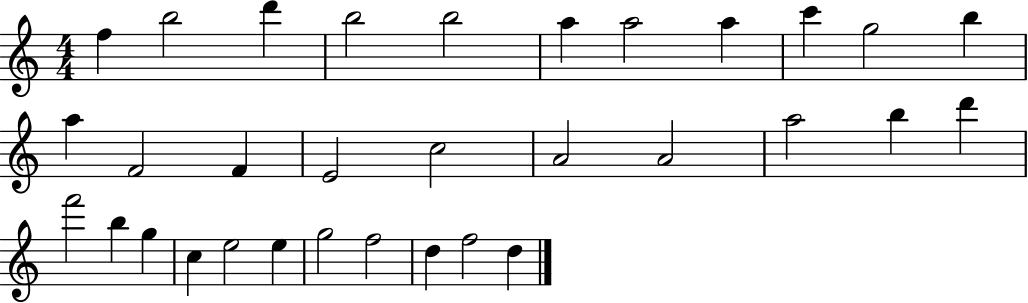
X:1
T:
M:4/4
L:1/8
K:C
f2 b4 d'2 | b4 b4 | a2 a4 a2 | c'2 g4 b2 |
a2 F4 F2 | E4 c4 | A4 A4 | a4 b2 d'2 |
f'4 b2 g2 | c2 e4 e2 | g4 f4 | d2 f4 d2 |]